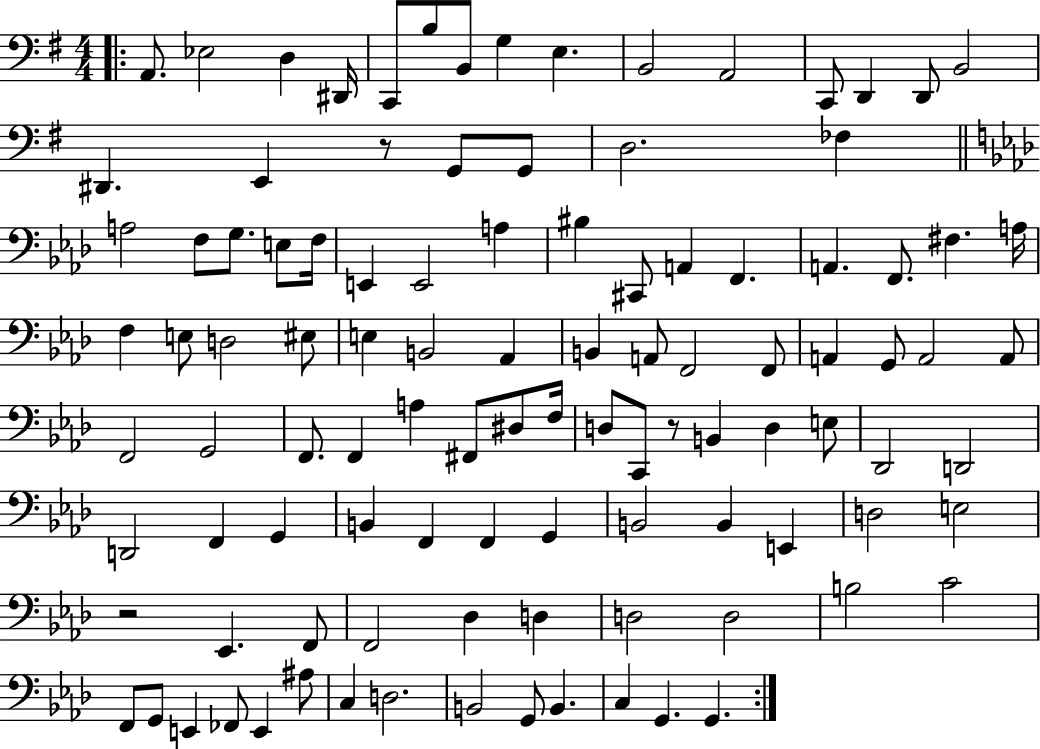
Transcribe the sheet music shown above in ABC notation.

X:1
T:
M:4/4
L:1/8
K:G clef=bass
|: A,,3/2 _E,4 D,2 ^D,,/2 | C,, B, B,, G,2 E,3 | B,,4 A,,4 | C,, D,,2 D,, B,,4 |
^D,,3 E,,2 z G,, G,, | D,6 _F,2 ||
K:Fm clef=bass
=A,4 F, G,3/2 =E, F,/2 | =E,,2 =E,,4 =A,2 | ^B,2 ^C,, =A,,2 F,,3 | =A,,3 F,,3/2 ^F,3 =A,/2 |
F,2 =E, =D,4 ^E, | =E,2 =B,,4 A,,2 | =B,,2 =A,, F,,4 F,, | =A,,2 G,, =A,,4 =A,, |
F,,4 G,,4 | F,,3/2 F,,2 =A,2 ^F,, ^D, =F,/2 | =D, C,, z =B,,2 =D,2 =E, | D,,4 =D,,4 |
=D,,4 F,,2 G,,2 | =B,,2 F,,2 F,,2 G,,2 | =B,,4 =B,,2 =E,,2 | =D,4 =E,4 |
z4 E,,3 F,, | F,,4 D,2 =D,2 | =D,4 =D,4 | =B,4 C4 |
F,, G,, =E,,2 _F,, =E,,2 ^A, | C,2 =D,6 | =B,,4 G,, =B,,3 | C,2 G,,3 G,,3 :|